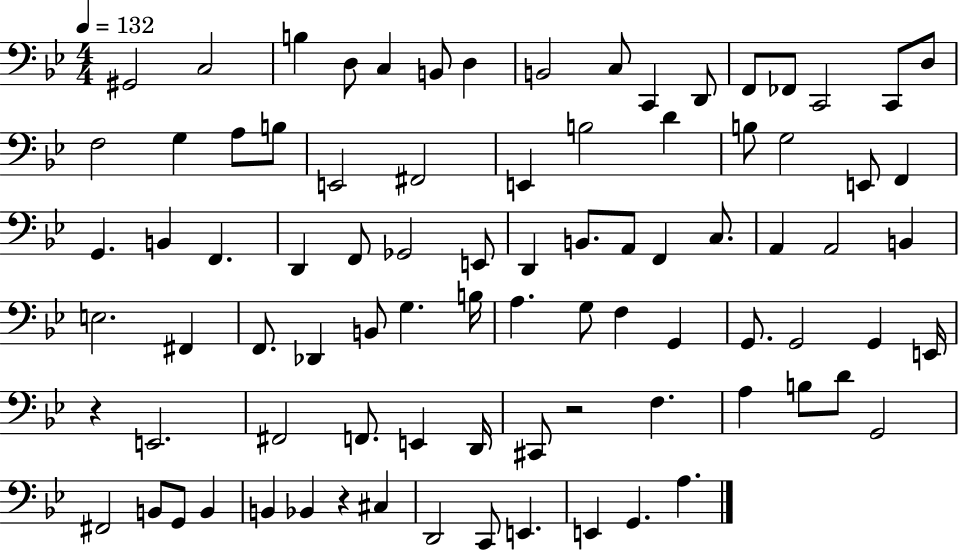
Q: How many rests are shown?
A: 3